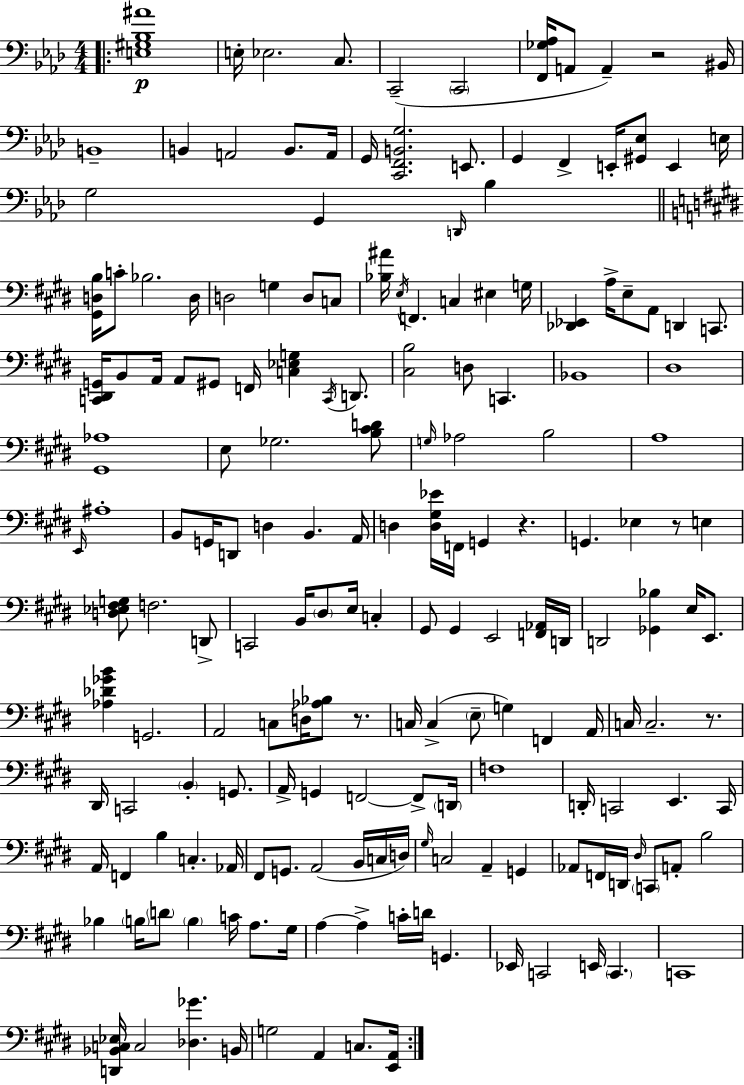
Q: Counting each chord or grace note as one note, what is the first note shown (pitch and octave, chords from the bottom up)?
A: [E3,G#3,Bb3,A#4]